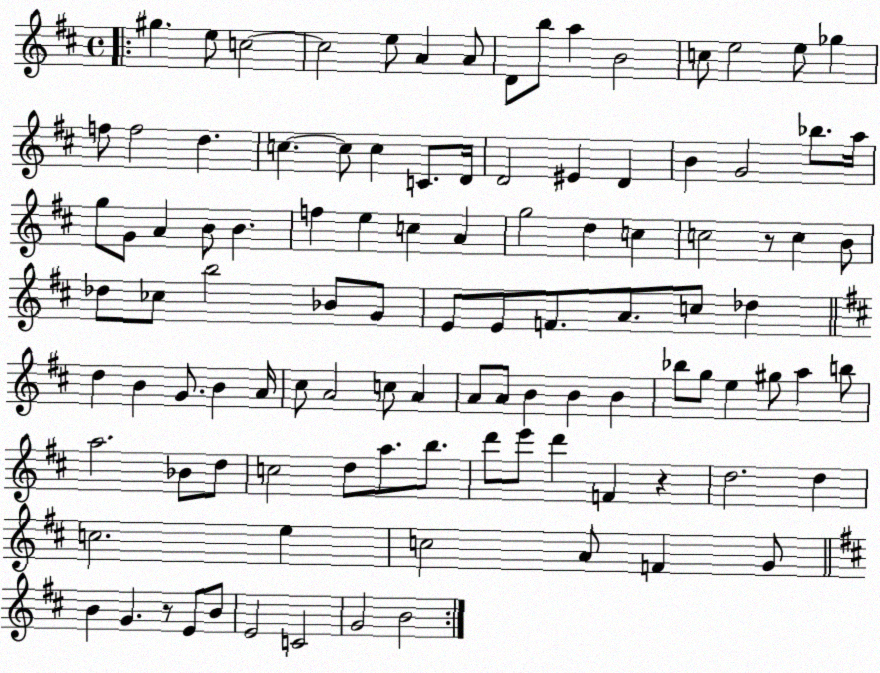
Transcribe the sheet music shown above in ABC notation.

X:1
T:
M:C
L:1/8
K:D
|: ^g3 e =c4- | =c4 e A2 A | D b a2 B4 | =c e4 e _g2 |
=f =f4 d3 | =c3- =c =c2 =C3/2 D/2 | D4 ^E2 D2 | B2 G4 _b3/2 a/2 |
g G A2 B B3 | =f2 e2 =c2 A2 | g4 d2 =c2 | =c4 z =c2 B |
_d _c b4 _B G | E E =F3/2 A3/2 =c _d2 ||
K:D
d2 B2 G3/2 B2 A/2 | c A4 =c A2 | A A B2 B2 B2 | _b g e2 ^g a2 =b |
a6 _B d | =c4 d a3/2 b3/2 | d' e' d'2 =F2 z2 | d6 d2 |
=c6 e2 | =c4 A =F2 G ||
K:Bm
B2 G3 z E B | E4 =C4 | G4 B4 :|